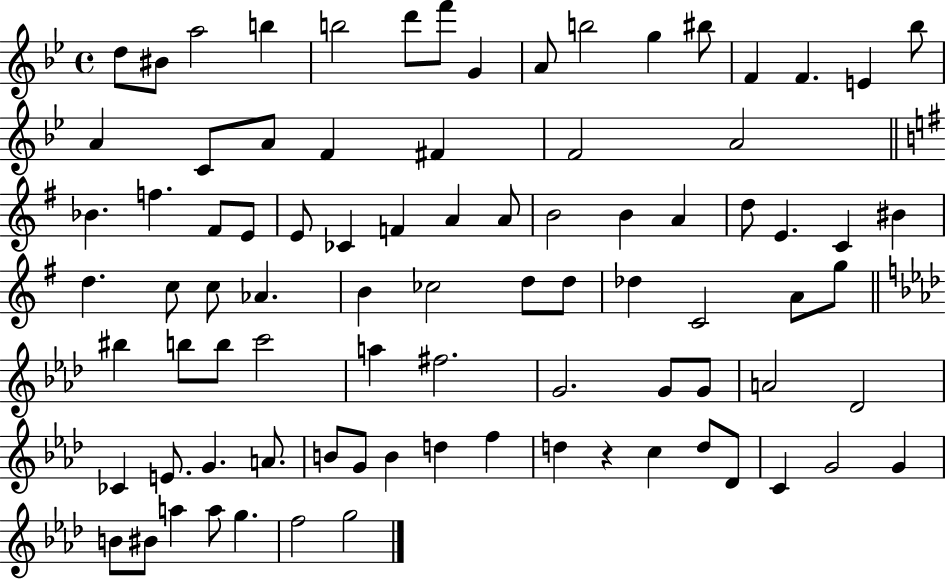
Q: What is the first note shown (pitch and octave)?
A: D5